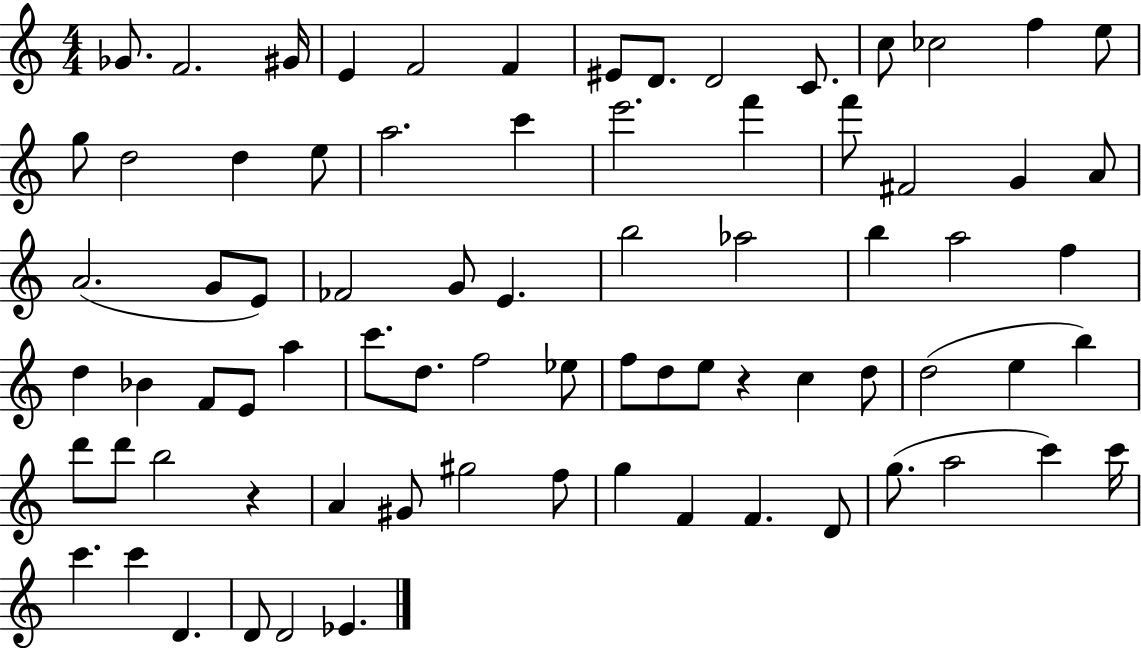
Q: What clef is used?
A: treble